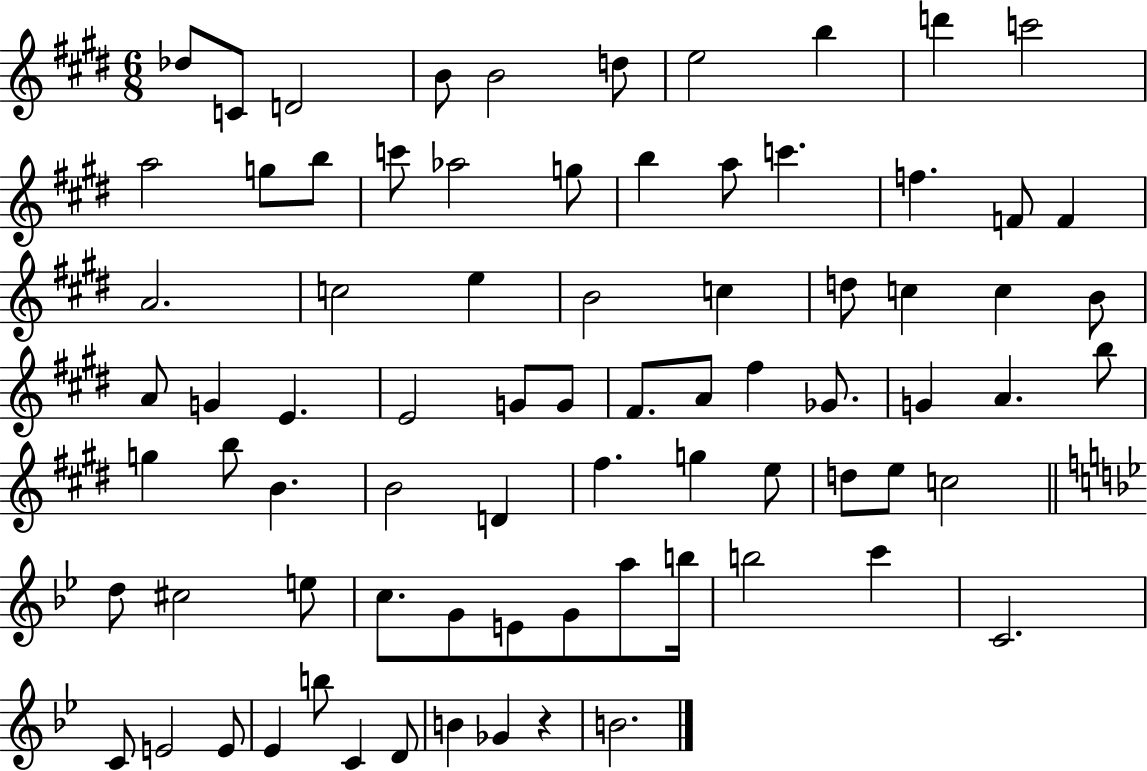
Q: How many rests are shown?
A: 1